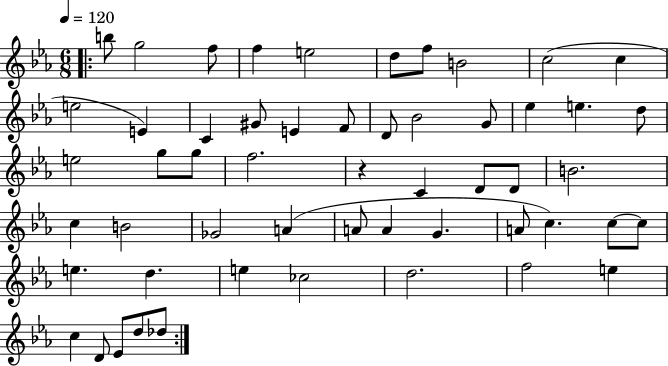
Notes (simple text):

B5/e G5/h F5/e F5/q E5/h D5/e F5/e B4/h C5/h C5/q E5/h E4/q C4/q G#4/e E4/q F4/e D4/e Bb4/h G4/e Eb5/q E5/q. D5/e E5/h G5/e G5/e F5/h. R/q C4/q D4/e D4/e B4/h. C5/q B4/h Gb4/h A4/q A4/e A4/q G4/q. A4/e C5/q. C5/e C5/e E5/q. D5/q. E5/q Cb5/h D5/h. F5/h E5/q C5/q D4/e Eb4/e D5/e Db5/e